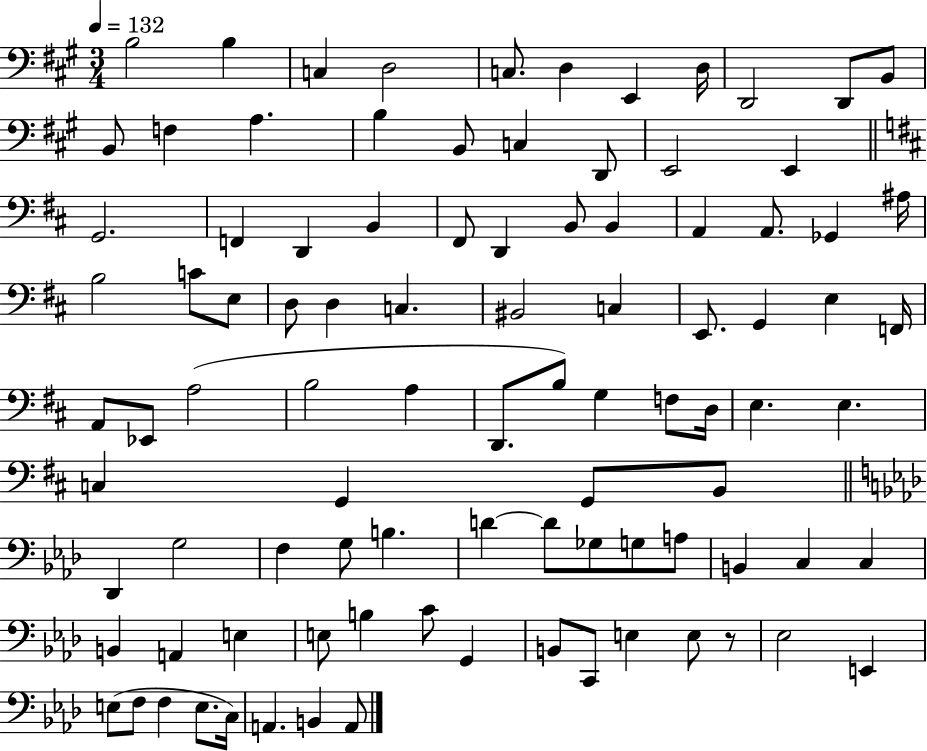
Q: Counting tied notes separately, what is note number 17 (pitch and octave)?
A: C3